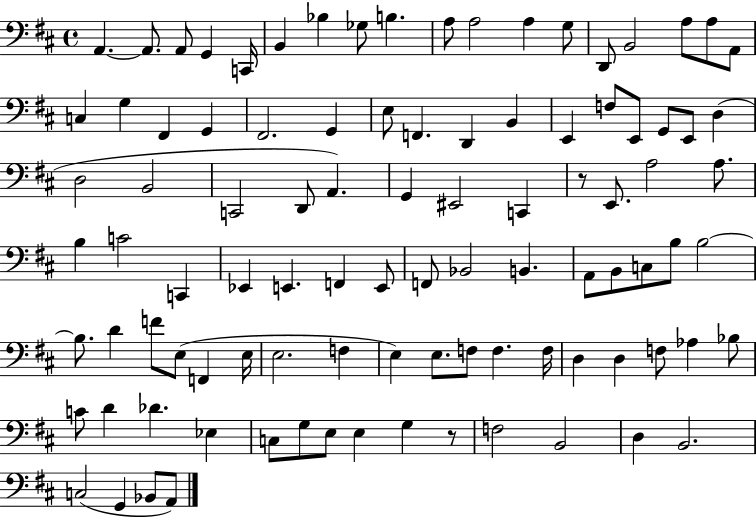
A2/q. A2/e. A2/e G2/q C2/s B2/q Bb3/q Gb3/e B3/q. A3/e A3/h A3/q G3/e D2/e B2/h A3/e A3/e A2/e C3/q G3/q F#2/q G2/q F#2/h. G2/q E3/e F2/q. D2/q B2/q E2/q F3/e E2/e G2/e E2/e D3/q D3/h B2/h C2/h D2/e A2/q. G2/q E#2/h C2/q R/e E2/e. A3/h A3/e. B3/q C4/h C2/q Eb2/q E2/q. F2/q E2/e F2/e Bb2/h B2/q. A2/e B2/e C3/e B3/e B3/h B3/e. D4/q F4/e E3/e F2/q E3/s E3/h. F3/q E3/q E3/e. F3/e F3/q. F3/s D3/q D3/q F3/e Ab3/q Bb3/e C4/e D4/q Db4/q. Eb3/q C3/e G3/e E3/e E3/q G3/q R/e F3/h B2/h D3/q B2/h. C3/h G2/q Bb2/e A2/e